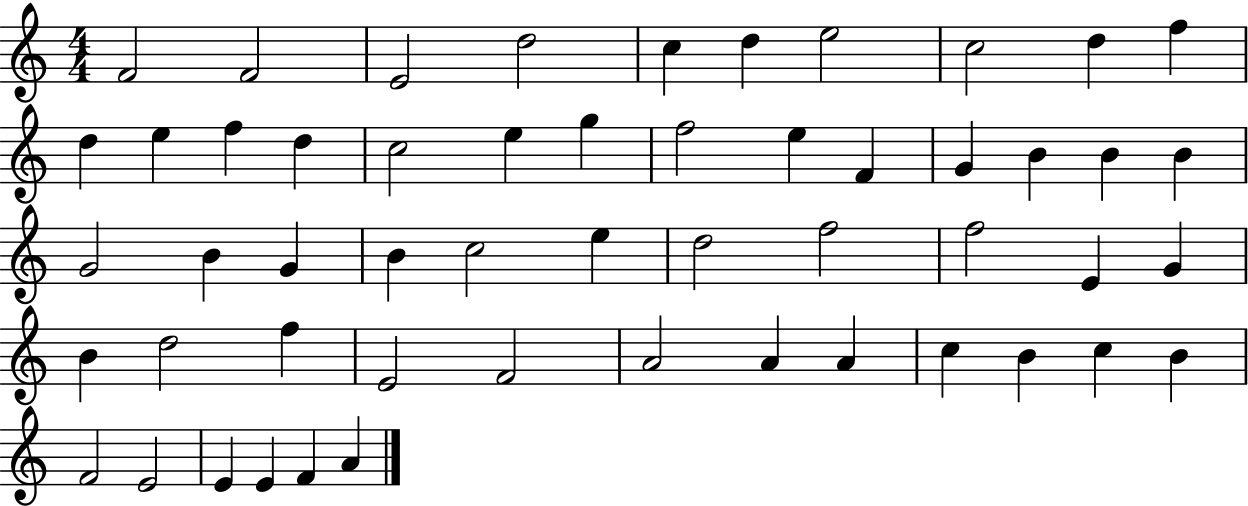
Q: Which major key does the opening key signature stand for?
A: C major